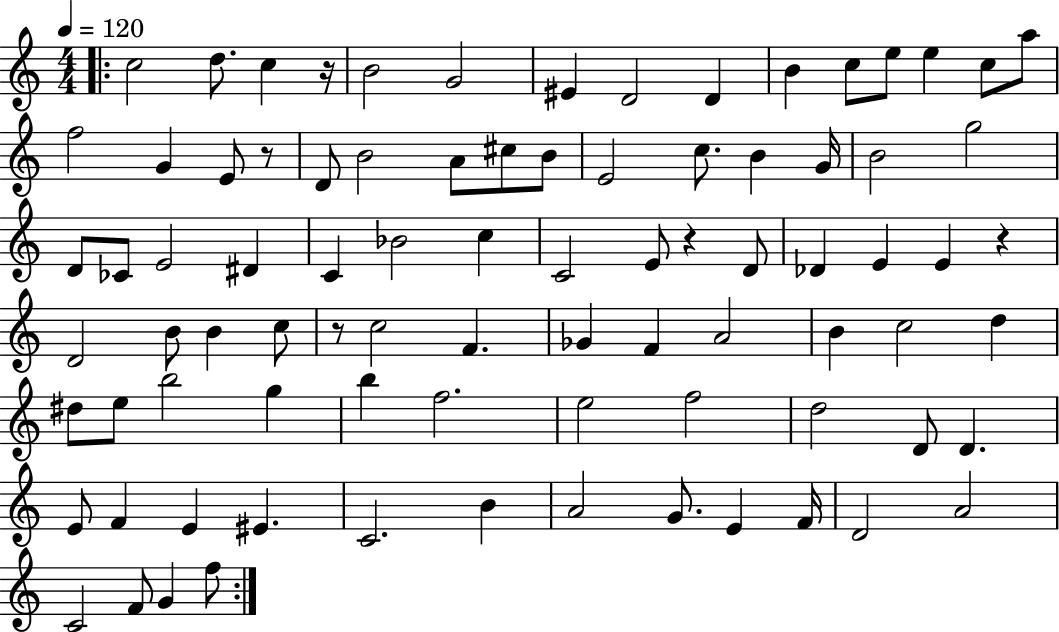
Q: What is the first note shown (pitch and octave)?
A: C5